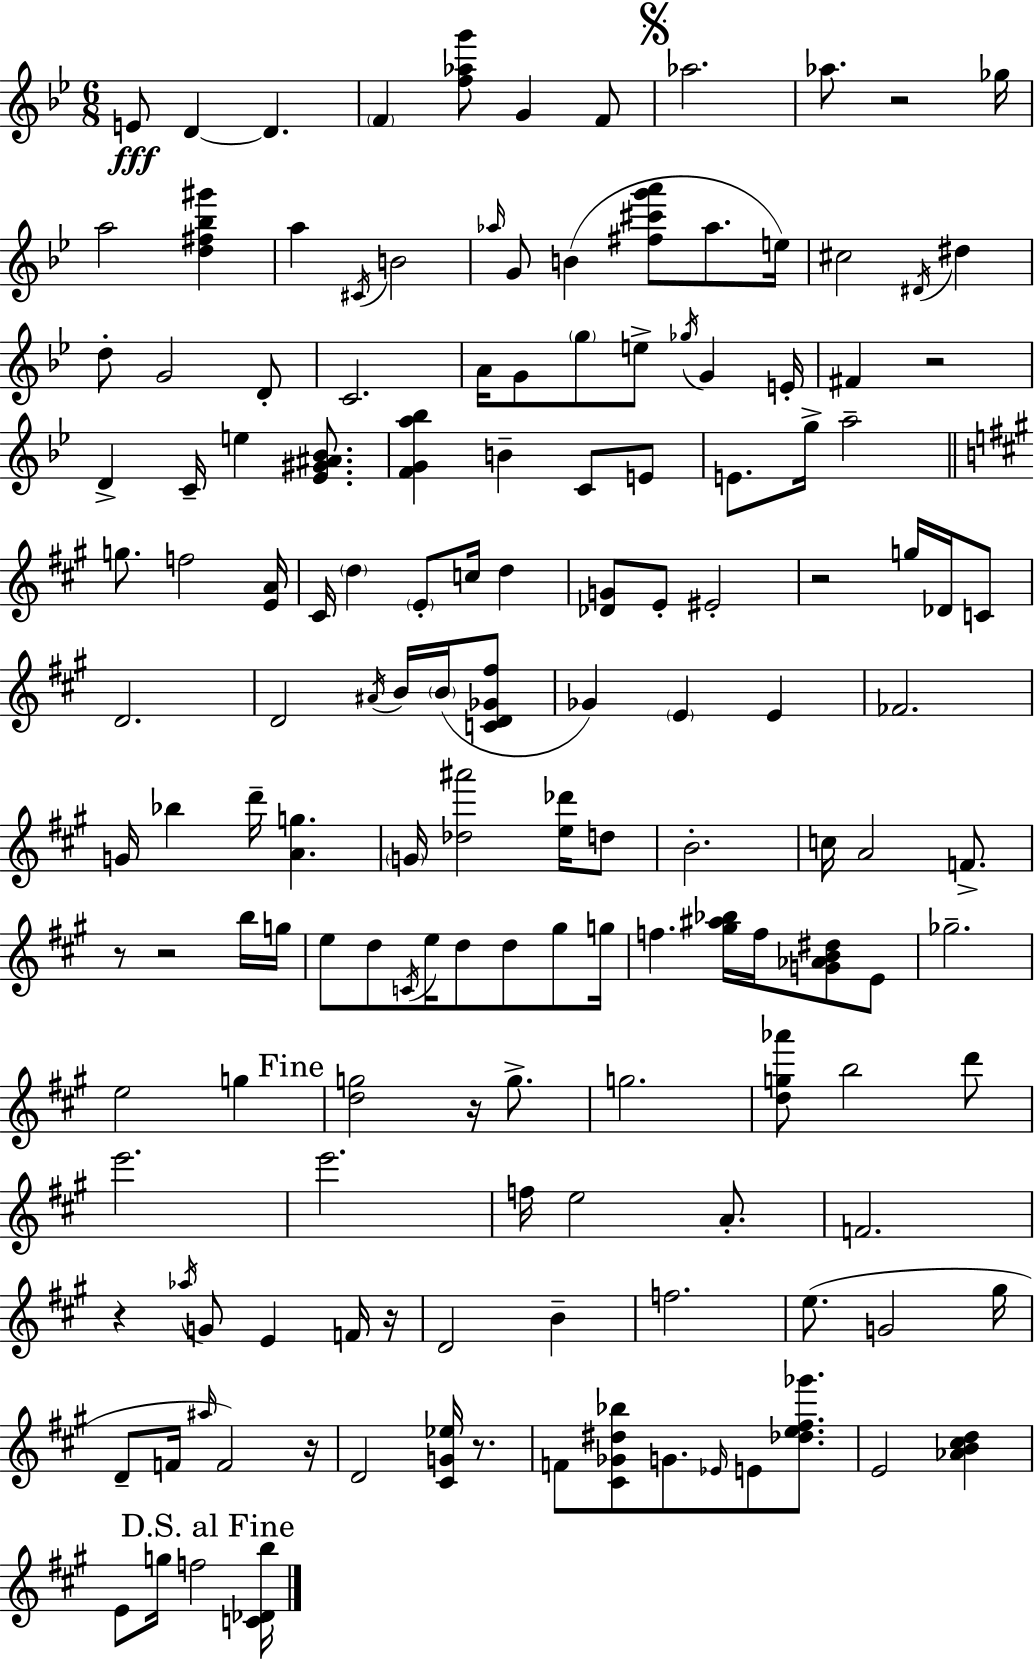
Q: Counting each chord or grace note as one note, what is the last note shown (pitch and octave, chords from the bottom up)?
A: [C4,Db4,B5]